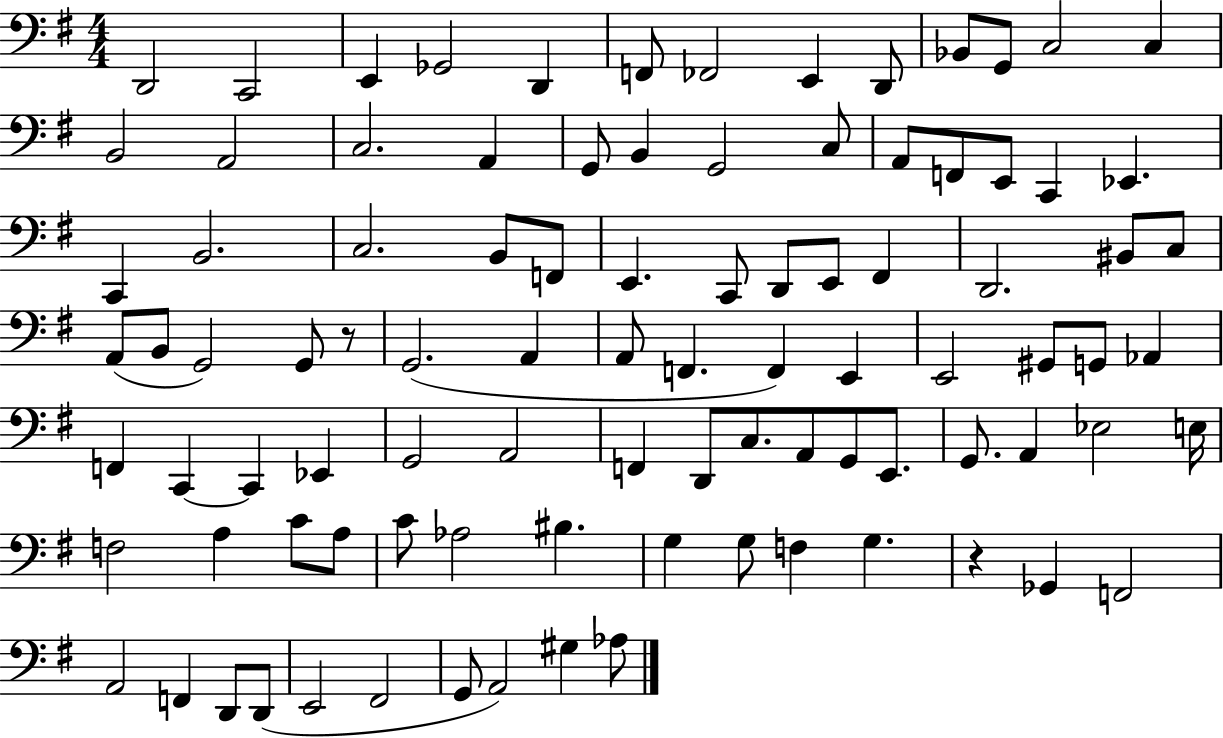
{
  \clef bass
  \numericTimeSignature
  \time 4/4
  \key g \major
  d,2 c,2 | e,4 ges,2 d,4 | f,8 fes,2 e,4 d,8 | bes,8 g,8 c2 c4 | \break b,2 a,2 | c2. a,4 | g,8 b,4 g,2 c8 | a,8 f,8 e,8 c,4 ees,4. | \break c,4 b,2. | c2. b,8 f,8 | e,4. c,8 d,8 e,8 fis,4 | d,2. bis,8 c8 | \break a,8( b,8 g,2) g,8 r8 | g,2.( a,4 | a,8 f,4. f,4) e,4 | e,2 gis,8 g,8 aes,4 | \break f,4 c,4~ c,4 ees,4 | g,2 a,2 | f,4 d,8 c8. a,8 g,8 e,8. | g,8. a,4 ees2 e16 | \break f2 a4 c'8 a8 | c'8 aes2 bis4. | g4 g8 f4 g4. | r4 ges,4 f,2 | \break a,2 f,4 d,8 d,8( | e,2 fis,2 | g,8 a,2) gis4 aes8 | \bar "|."
}